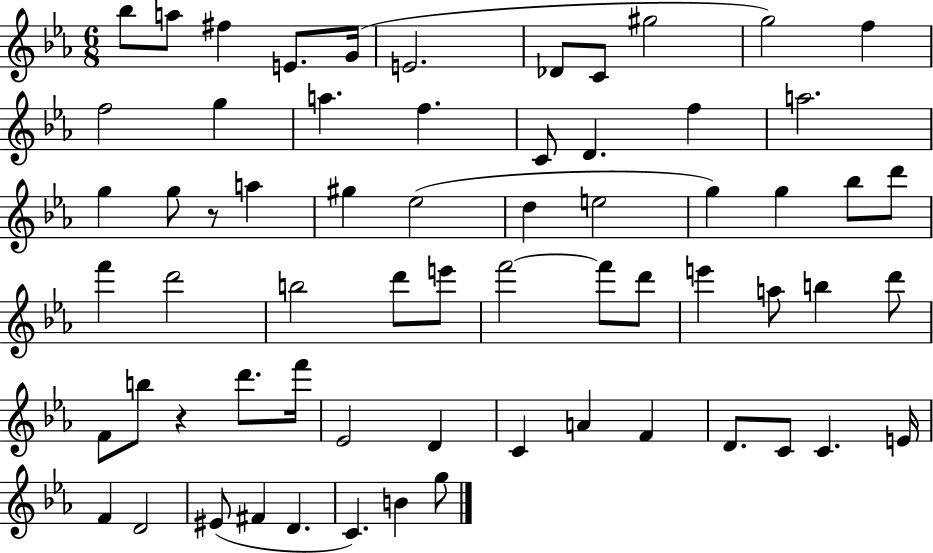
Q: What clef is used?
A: treble